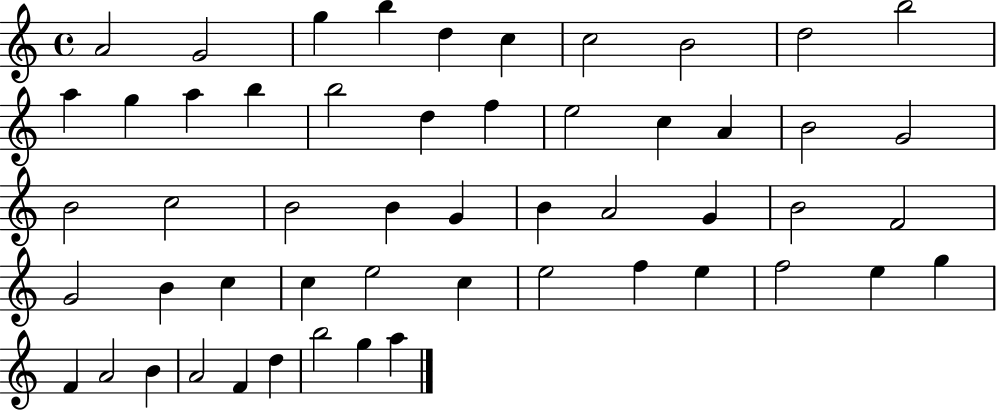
{
  \clef treble
  \time 4/4
  \defaultTimeSignature
  \key c \major
  a'2 g'2 | g''4 b''4 d''4 c''4 | c''2 b'2 | d''2 b''2 | \break a''4 g''4 a''4 b''4 | b''2 d''4 f''4 | e''2 c''4 a'4 | b'2 g'2 | \break b'2 c''2 | b'2 b'4 g'4 | b'4 a'2 g'4 | b'2 f'2 | \break g'2 b'4 c''4 | c''4 e''2 c''4 | e''2 f''4 e''4 | f''2 e''4 g''4 | \break f'4 a'2 b'4 | a'2 f'4 d''4 | b''2 g''4 a''4 | \bar "|."
}